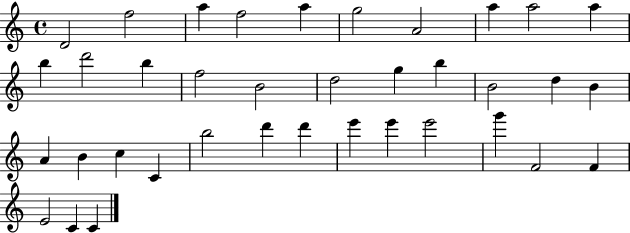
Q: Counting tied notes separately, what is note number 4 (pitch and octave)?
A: F5